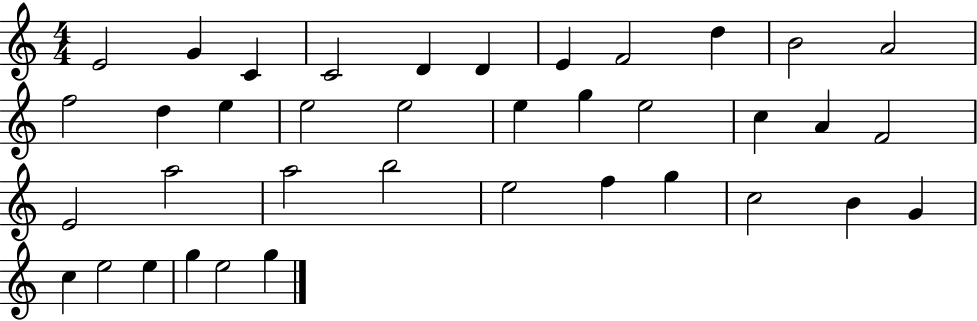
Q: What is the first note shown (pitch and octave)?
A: E4